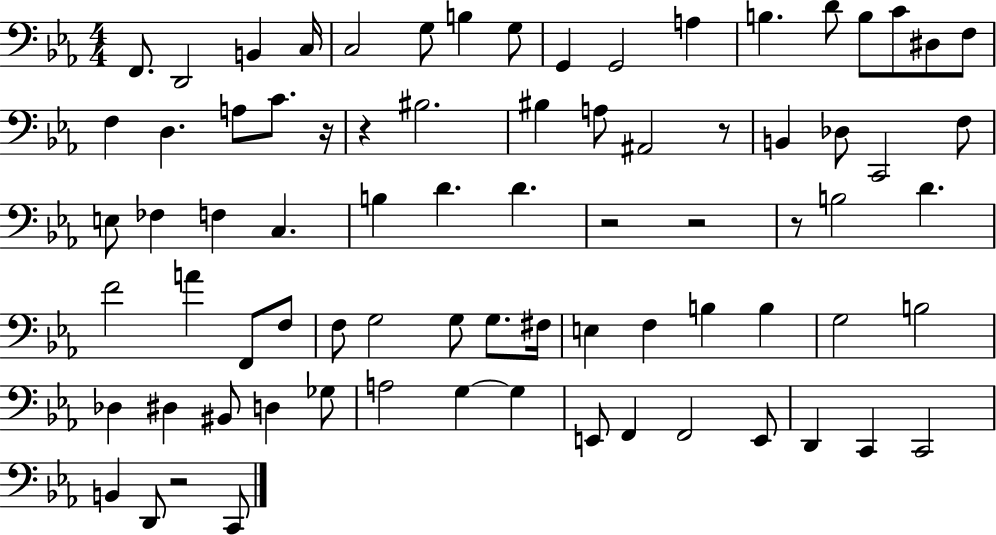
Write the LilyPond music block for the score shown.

{
  \clef bass
  \numericTimeSignature
  \time 4/4
  \key ees \major
  f,8. d,2 b,4 c16 | c2 g8 b4 g8 | g,4 g,2 a4 | b4. d'8 b8 c'8 dis8 f8 | \break f4 d4. a8 c'8. r16 | r4 bis2. | bis4 a8 ais,2 r8 | b,4 des8 c,2 f8 | \break e8 fes4 f4 c4. | b4 d'4. d'4. | r2 r2 | r8 b2 d'4. | \break f'2 a'4 f,8 f8 | f8 g2 g8 g8. fis16 | e4 f4 b4 b4 | g2 b2 | \break des4 dis4 bis,8 d4 ges8 | a2 g4~ g4 | e,8 f,4 f,2 e,8 | d,4 c,4 c,2 | \break b,4 d,8 r2 c,8 | \bar "|."
}